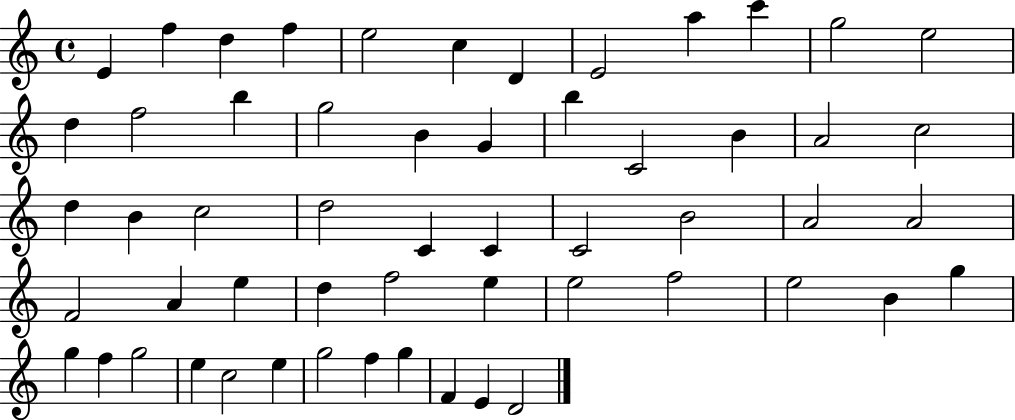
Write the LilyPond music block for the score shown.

{
  \clef treble
  \time 4/4
  \defaultTimeSignature
  \key c \major
  e'4 f''4 d''4 f''4 | e''2 c''4 d'4 | e'2 a''4 c'''4 | g''2 e''2 | \break d''4 f''2 b''4 | g''2 b'4 g'4 | b''4 c'2 b'4 | a'2 c''2 | \break d''4 b'4 c''2 | d''2 c'4 c'4 | c'2 b'2 | a'2 a'2 | \break f'2 a'4 e''4 | d''4 f''2 e''4 | e''2 f''2 | e''2 b'4 g''4 | \break g''4 f''4 g''2 | e''4 c''2 e''4 | g''2 f''4 g''4 | f'4 e'4 d'2 | \break \bar "|."
}